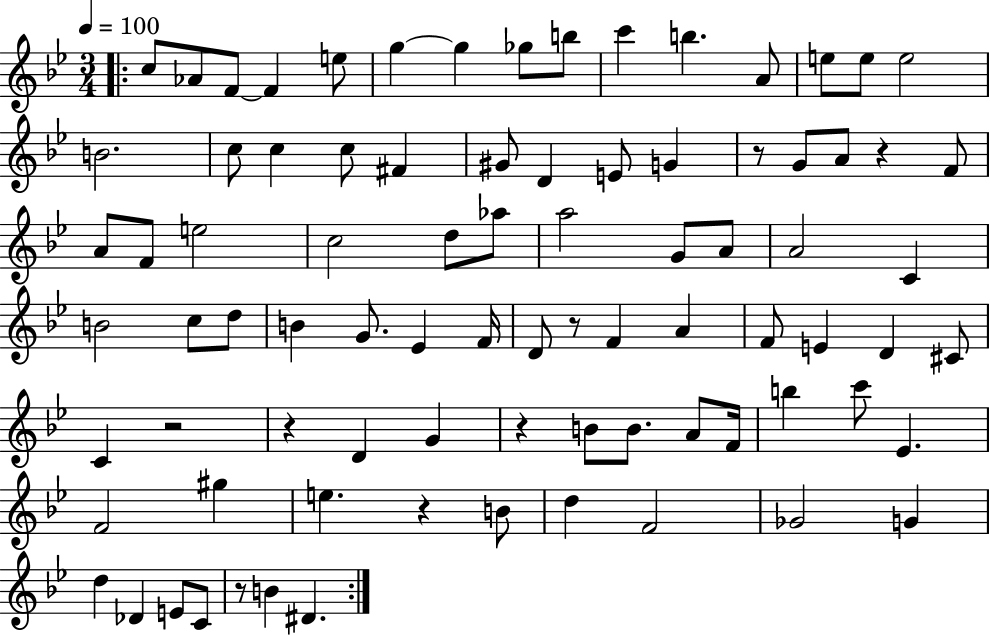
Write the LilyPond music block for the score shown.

{
  \clef treble
  \numericTimeSignature
  \time 3/4
  \key bes \major
  \tempo 4 = 100
  \repeat volta 2 { \bar ".|:" c''8 aes'8 f'8~ f'4 e''8 | g''4~ g''4 ges''8 b''8 | c'''4 b''4. a'8 | e''8 e''8 e''2 | \break b'2. | c''8 c''4 c''8 fis'4 | gis'8 d'4 e'8 g'4 | r8 g'8 a'8 r4 f'8 | \break a'8 f'8 e''2 | c''2 d''8 aes''8 | a''2 g'8 a'8 | a'2 c'4 | \break b'2 c''8 d''8 | b'4 g'8. ees'4 f'16 | d'8 r8 f'4 a'4 | f'8 e'4 d'4 cis'8 | \break c'4 r2 | r4 d'4 g'4 | r4 b'8 b'8. a'8 f'16 | b''4 c'''8 ees'4. | \break f'2 gis''4 | e''4. r4 b'8 | d''4 f'2 | ges'2 g'4 | \break d''4 des'4 e'8 c'8 | r8 b'4 dis'4. | }
}